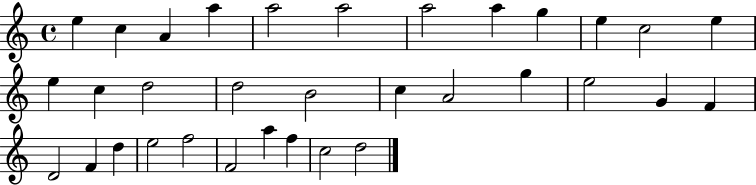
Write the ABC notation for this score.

X:1
T:
M:C
L:1/8
K:C
e2 c2 A2 a2 | a4 a4 | a4 a2 g2 | e2 c4 e2 |
e2 c2 d4 | d4 B4 | c2 A4 g2 | e4 G2 F2 |
D4 F2 d2 | e4 f4 | F4 a2 f2 | c4 d4 |]